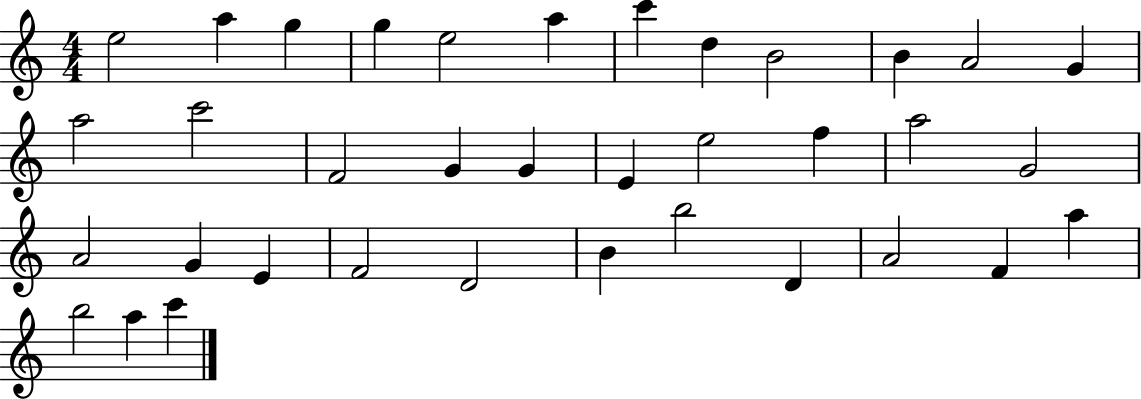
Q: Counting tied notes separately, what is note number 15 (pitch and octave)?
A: F4